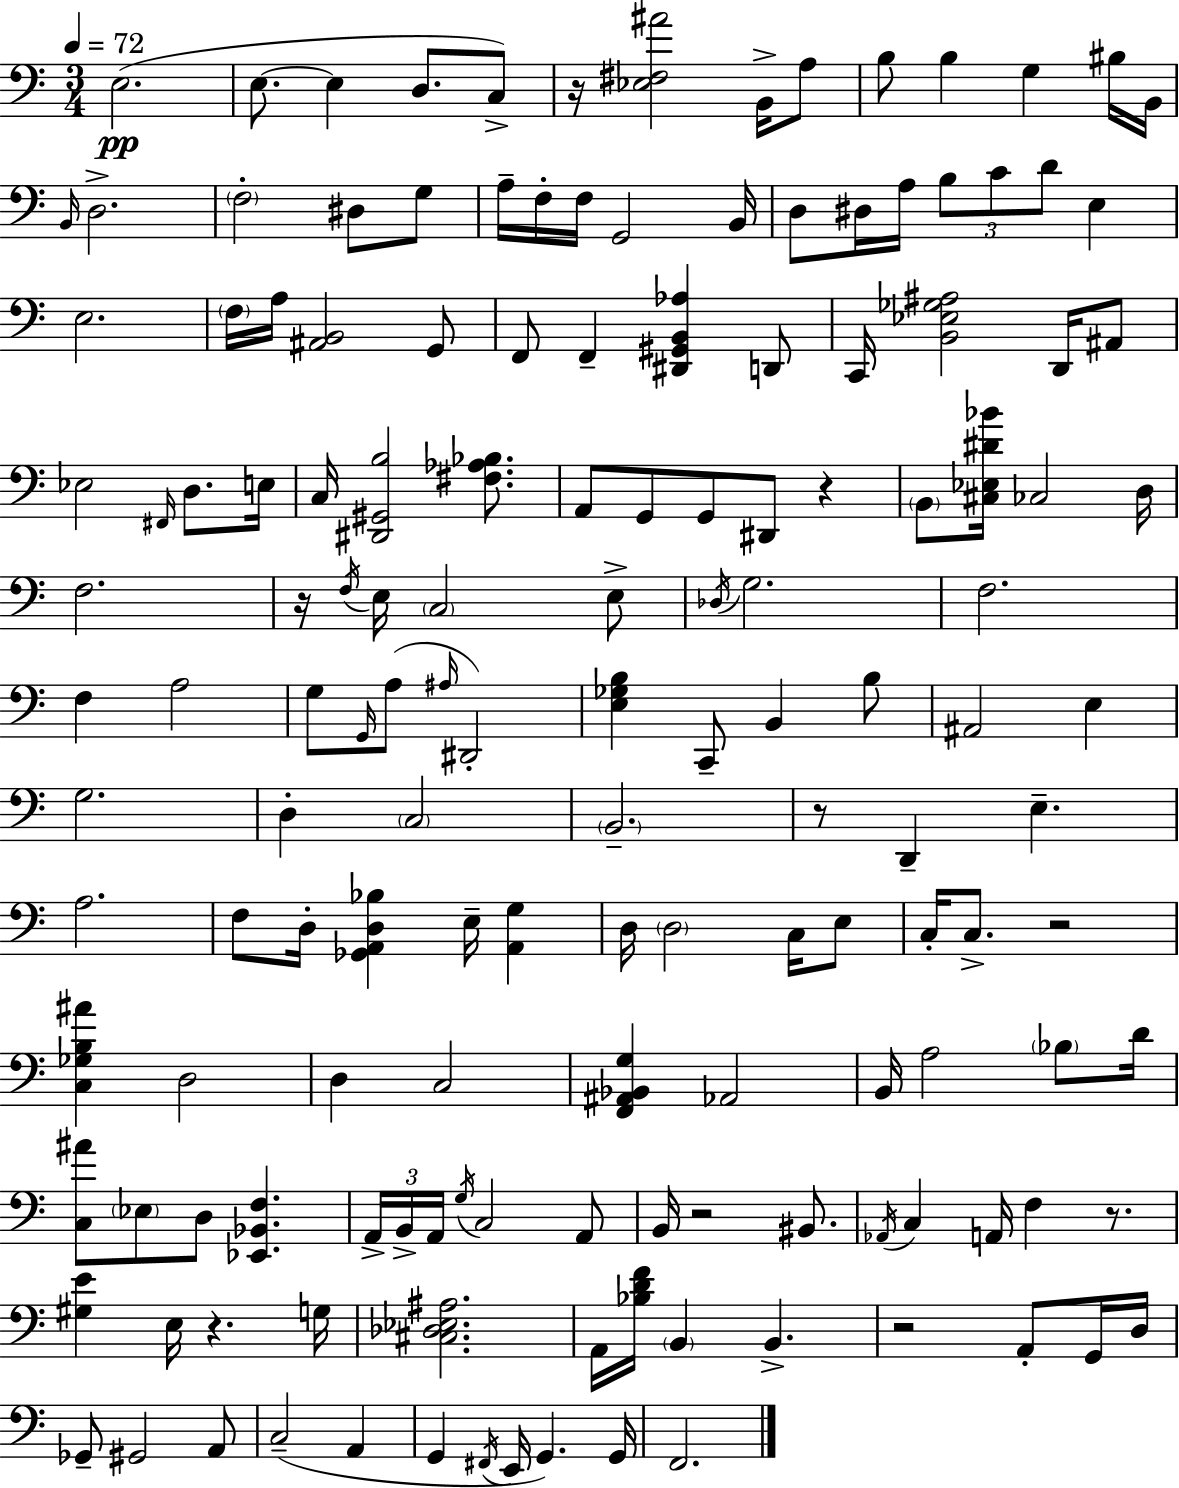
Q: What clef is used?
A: bass